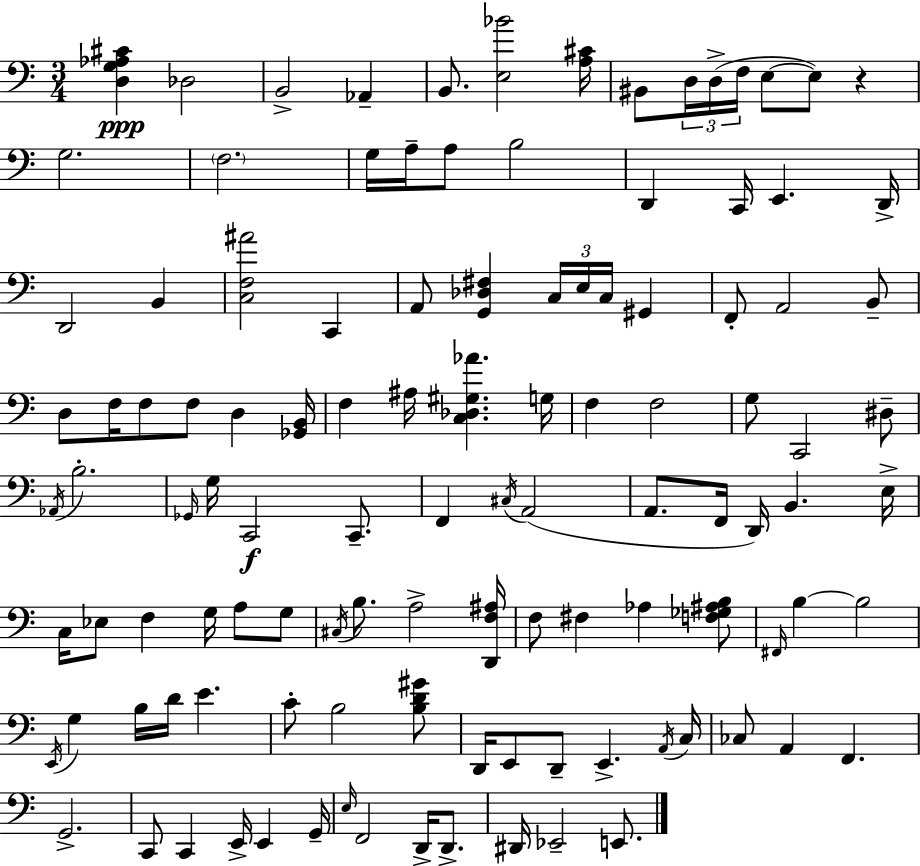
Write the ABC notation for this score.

X:1
T:
M:3/4
L:1/8
K:Am clef=bass
!ppp![D,G,_A,^C]2 _D,4 | !accent!B,,4 !tenuto!_A,,2 | B,,3/2 [E,_B]4 [A,^C]/2 | ^B,, (3D,/2 (!accent!D,/2 F,/2 E,- E,) z2 |
G,6 | F,6 | G,/2 !tenuto!A,/2 A, B,4 | D,,2 C,,/2 E,,3 !accent!D,,/2 |
D,,4 B,,2 | [C,F,^A]4 C,,2 | A,, [G,,_D,^F,]2 (3C,/2 E,/2 C,/2 ^G,,2 | .F,, A,,4 !tenuto!B,, |
D, F,/2 F, F, D,2 [_G,,B,,]/2 | F,2 ^A,/2 [C,_D,^G,_A]3 =G,/2 | F,2 F,4 | G, C,,4 !tenuto!^D, |
{/_A,,/2} .B,6 | {_G,,/2} =G,/2 !f!C,,4 !tenuto!C,,3/2 | F,,2 {/^C,/2} (A,,4 | A,,3/2 F,,/2 D,,/2) B,,3 !accent!E,/2 |
C,/2 _E, F,2 G,/2 A, G, | {/^C,/2} B,3/2 !accent!A,4 [D,,F,^A,]/2 | F, ^F,2 _A,2 [=F,_G,^A,B,] | {^F,,/2} B,2- B,4 |
{/E,,/2} G,2 B,/2 D/2 E3 | .C B,4 [B,D^G] | D,,/2 E,, !tenuto!D,, !accent!E,,3 {/A,,/2} C,/2 | _C, A,,2 F,,3 |
!accent!G,,6 | C,, C,,2 !accent!E,,/2 E,,2 !tenuto!G,,/2 | {E,/2} F,,4 !accent!D,,/2 !accent!D,,3/2 | ^D,,/2 !tenuto!_E,,4 =E,,3/2 |]